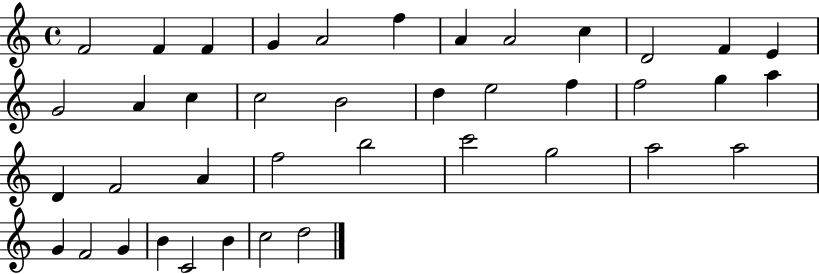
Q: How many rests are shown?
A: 0